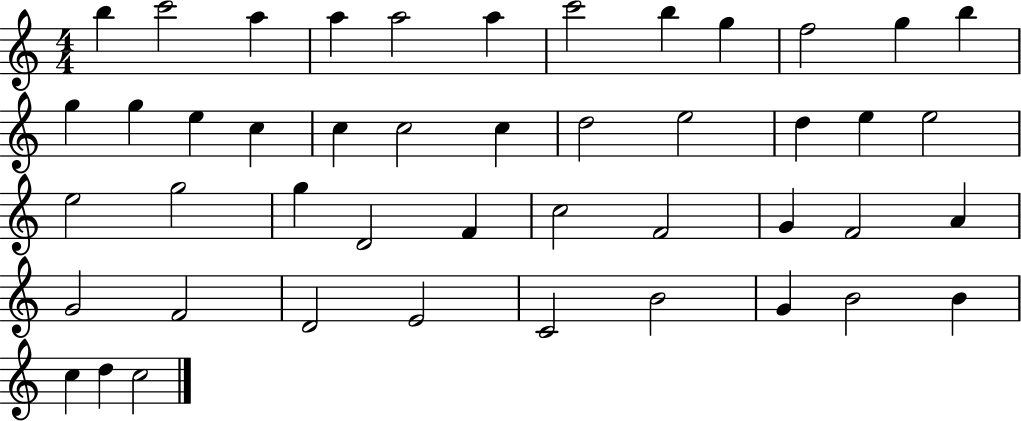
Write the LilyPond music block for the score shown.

{
  \clef treble
  \numericTimeSignature
  \time 4/4
  \key c \major
  b''4 c'''2 a''4 | a''4 a''2 a''4 | c'''2 b''4 g''4 | f''2 g''4 b''4 | \break g''4 g''4 e''4 c''4 | c''4 c''2 c''4 | d''2 e''2 | d''4 e''4 e''2 | \break e''2 g''2 | g''4 d'2 f'4 | c''2 f'2 | g'4 f'2 a'4 | \break g'2 f'2 | d'2 e'2 | c'2 b'2 | g'4 b'2 b'4 | \break c''4 d''4 c''2 | \bar "|."
}